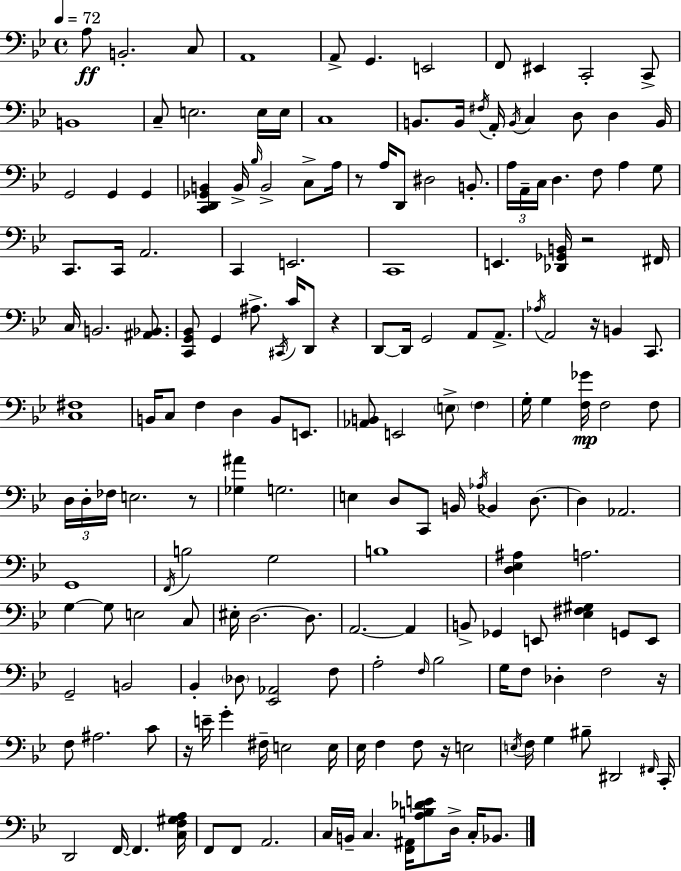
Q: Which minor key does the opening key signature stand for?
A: G minor